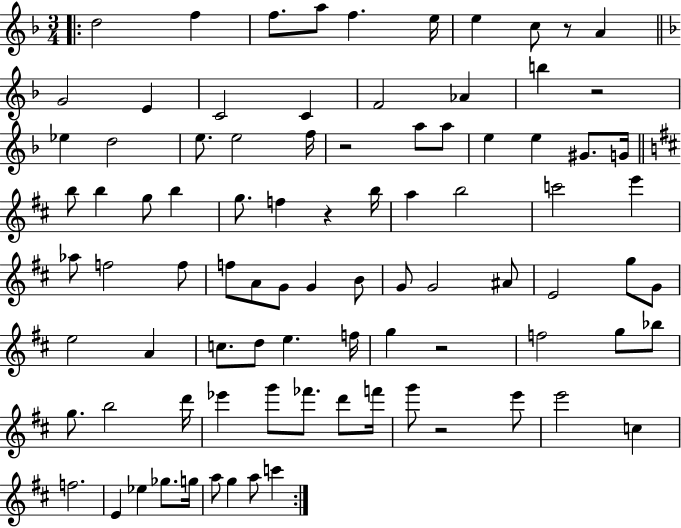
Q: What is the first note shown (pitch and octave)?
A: D5